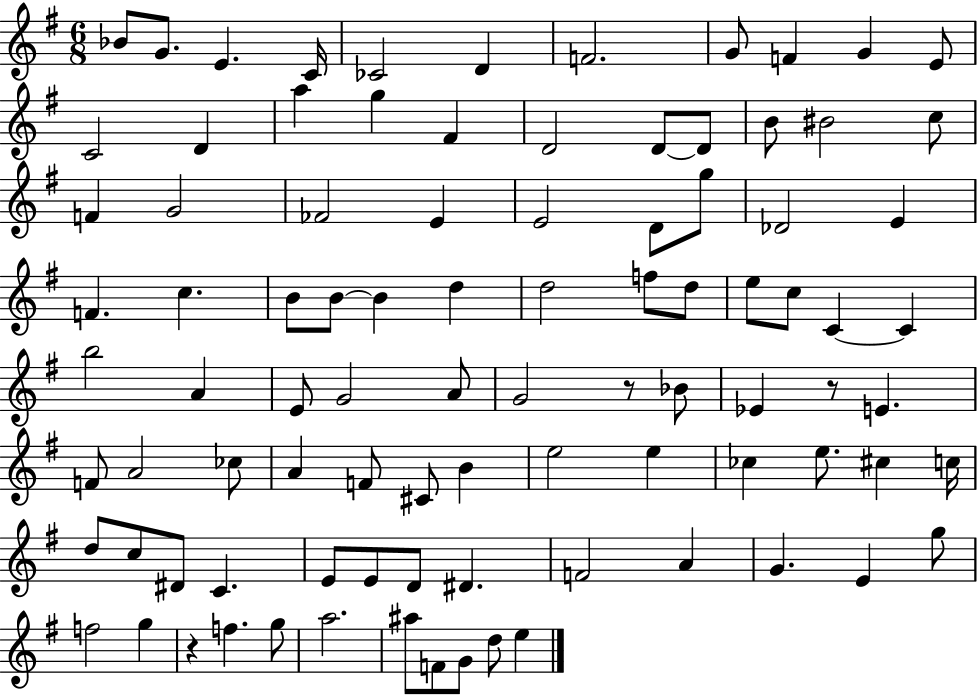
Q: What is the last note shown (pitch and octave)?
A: E5